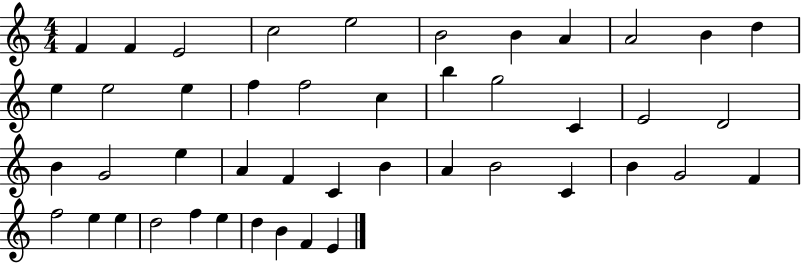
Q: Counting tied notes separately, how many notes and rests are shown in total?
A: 45